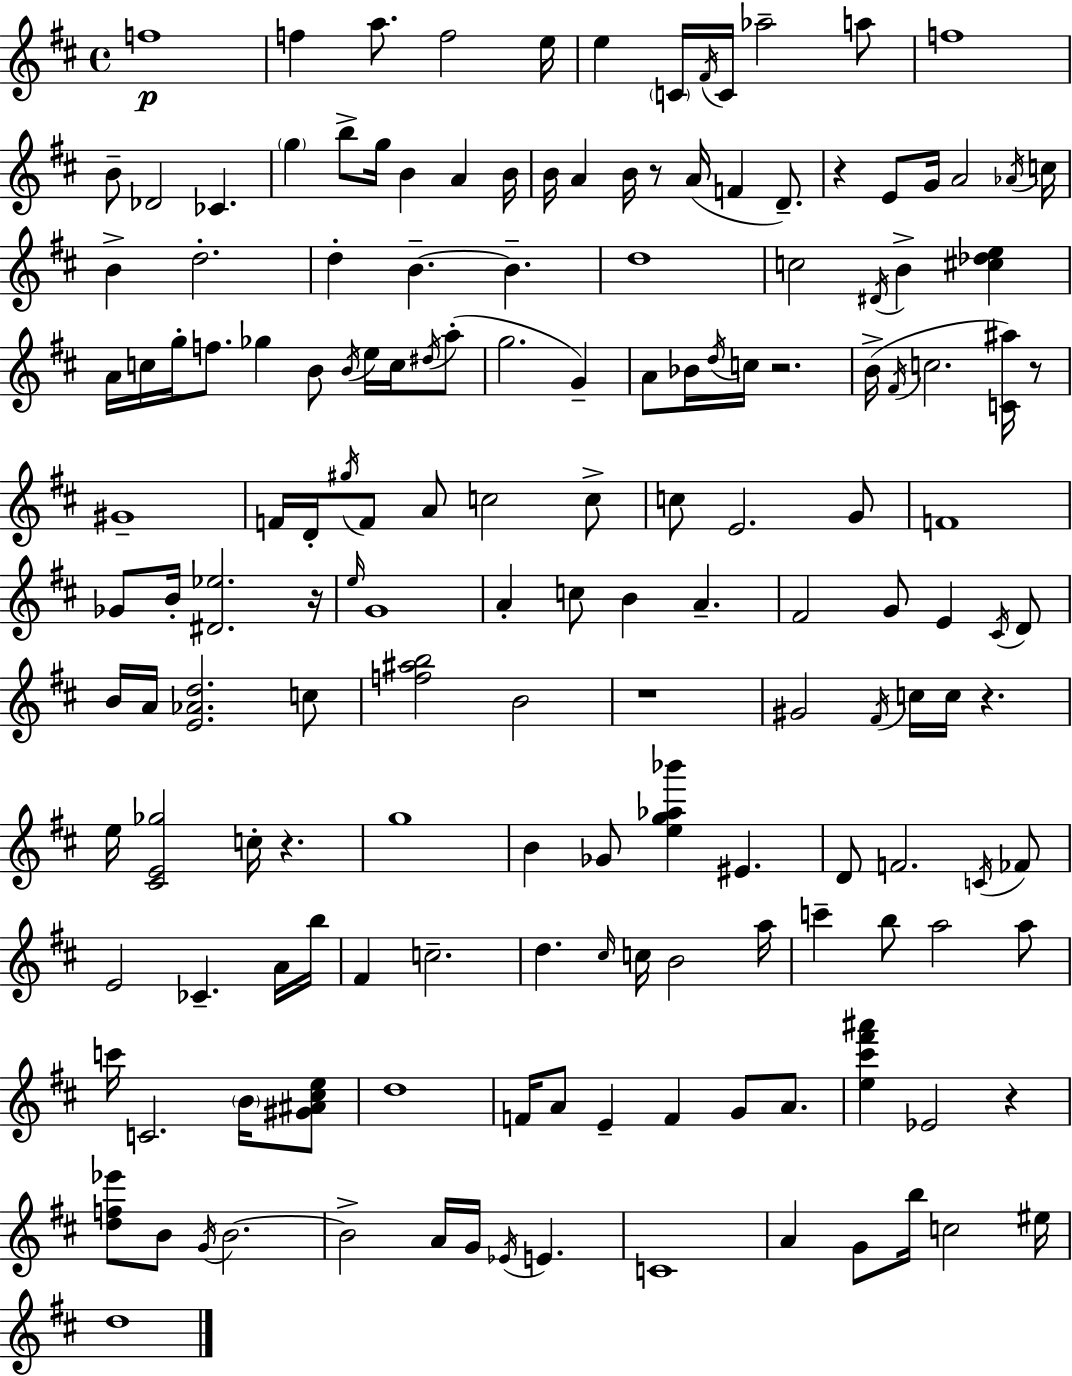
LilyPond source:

{
  \clef treble
  \time 4/4
  \defaultTimeSignature
  \key d \major
  f''1\p | f''4 a''8. f''2 e''16 | e''4 \parenthesize c'16 \acciaccatura { fis'16 } c'16 aes''2-- a''8 | f''1 | \break b'8-- des'2 ces'4. | \parenthesize g''4 b''8-> g''16 b'4 a'4 b'16 | b'16 a'4 b'16 r8 a'16( f'4 d'8.--) | r4 e'8 g'16 a'2 \acciaccatura { aes'16 } c''16 | \break b'4-> d''2.-. | d''4-. b'4.--~ b'4.-- | d''1 | c''2 \acciaccatura { dis'16 } b'4-> <cis'' des'' e''>4 | \break a'16 c''16 g''16-. f''8. ges''4 b'8 \acciaccatura { b'16 } e''16 c''16 \acciaccatura { dis''16 }( a''8-. | g''2. g'4--) | a'8 bes'16 \acciaccatura { d''16 } c''16 r2. | b'16->( \acciaccatura { fis'16 } c''2. <c' ais''>16) r8 | \break gis'1-- | f'16 d'16-. \acciaccatura { gis''16 } f'8 a'8 c''2 c''8-> | c''8 e'2. g'8 | f'1 | \break ges'8 b'16-. <dis' ees''>2. r16 | \grace { e''16 } g'1 | a'4-. c''8 b'4 a'4.-- | fis'2 g'8 e'4 \acciaccatura { cis'16 } d'8 | \break b'16 a'16 <e' aes' d''>2. c''8 | <f'' ais'' b''>2 b'2 | r1 | gis'2 \acciaccatura { fis'16 } c''16 c''16 r4. | \break e''16 <cis' e' ges''>2 c''16-. r4. | g''1 | b'4 ges'8 <e'' g'' aes'' bes'''>4 eis'4. | d'8 f'2. \acciaccatura { c'16 } fes'8 | \break e'2 ces'4.-- a'16 b''16 | fis'4 c''2.-- | d''4. \grace { cis''16 } c''16 b'2 a''16 | c'''4-- b''8 a''2 a''8 | \break c'''16 c'2. \parenthesize b'16 <gis' ais' cis'' e''>8 | d''1 | f'16 a'8 e'4-- f'4 g'8 a'8. | <e'' cis''' fis''' ais'''>4 ees'2 r4 | \break <d'' f'' ees'''>8 b'8 \acciaccatura { g'16 } b'2.~ | b'2-> a'16 g'16 \acciaccatura { ees'16 } e'4. | c'1 | a'4 g'8 b''16 c''2 eis''16 | \break d''1 | \bar "|."
}